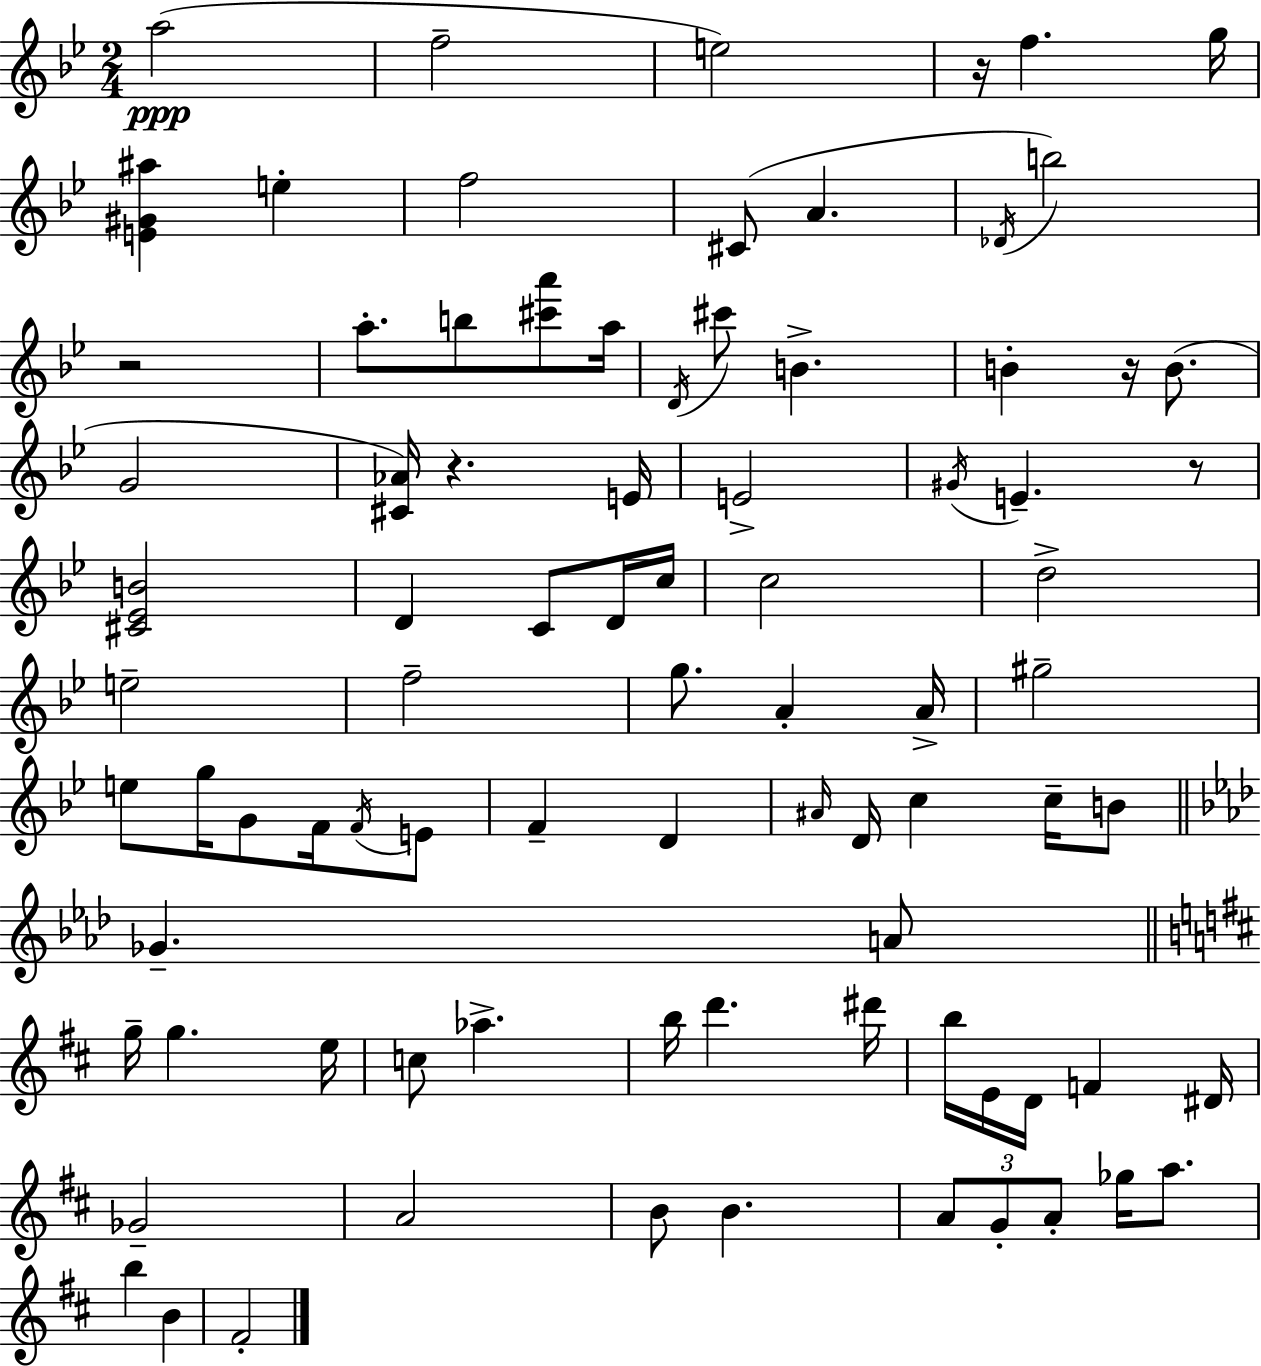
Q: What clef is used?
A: treble